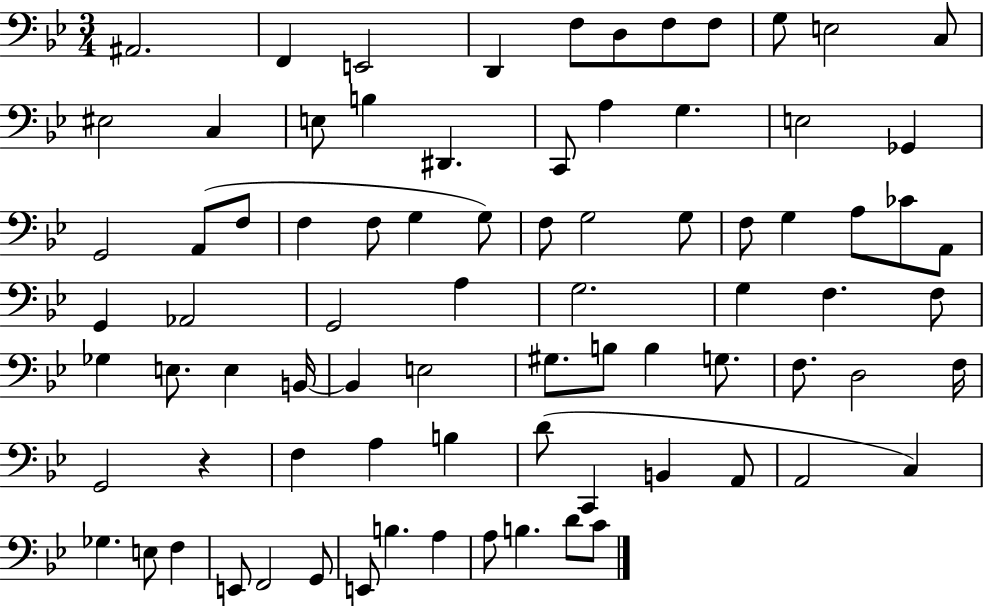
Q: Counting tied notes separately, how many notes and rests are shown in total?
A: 81